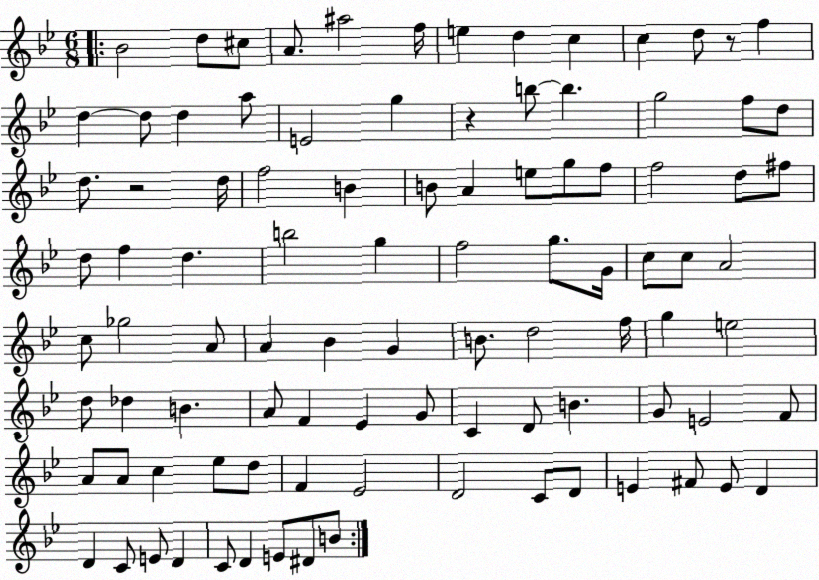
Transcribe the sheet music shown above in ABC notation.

X:1
T:
M:6/8
L:1/8
K:Bb
|: B4 d ^c | A3/2 ^a4 f/2 | =e2 d2 c2 | c2 d z f2 |
d2- d d2 a | =E4 g2 | z2 =b- =b3 | g4 f d |
d3/2 z4 d/2 | f4 =B2 | =B A2 =e g f | f4 d ^f |
d f2 d3 | =b4 g2 | f4 g3/2 G/2 | c c A4 |
c _g4 A | A2 B2 G2 | =B3/2 d4 f/2 | g2 =e4 |
d _d2 =B3 | A F2 E2 G | C2 D =B3 | G =E4 F |
A A c2 e d | F2 E4 | D4 C D | =E2 ^F =E D2 |
D2 C =E D2 | C D2 =E ^D =B :|